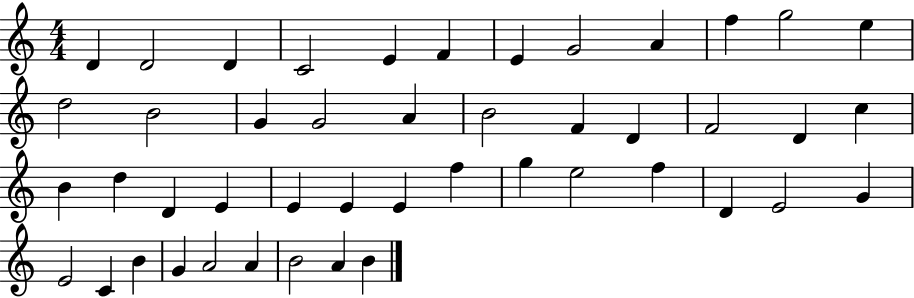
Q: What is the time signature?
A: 4/4